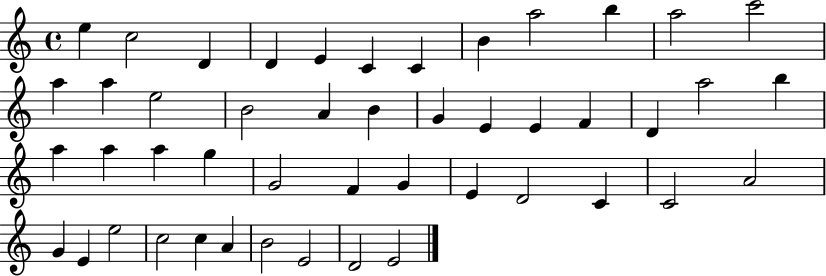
X:1
T:
M:C
L:1/8
K:C
e2 c4 D2 | D2 E2 C2 C2 | B2 a4 b2 | a4 c'4 |
a2 a2 e4 | B4 A2 B2 | G2 E2 E2 F2 | D2 a4 b2 |
a2 a2 a2 g2 | G4 F2 G2 | E2 D4 C2 | C4 A4 |
G2 E2 e4 | c4 c2 A2 | B4 E4 | D4 E4 |]